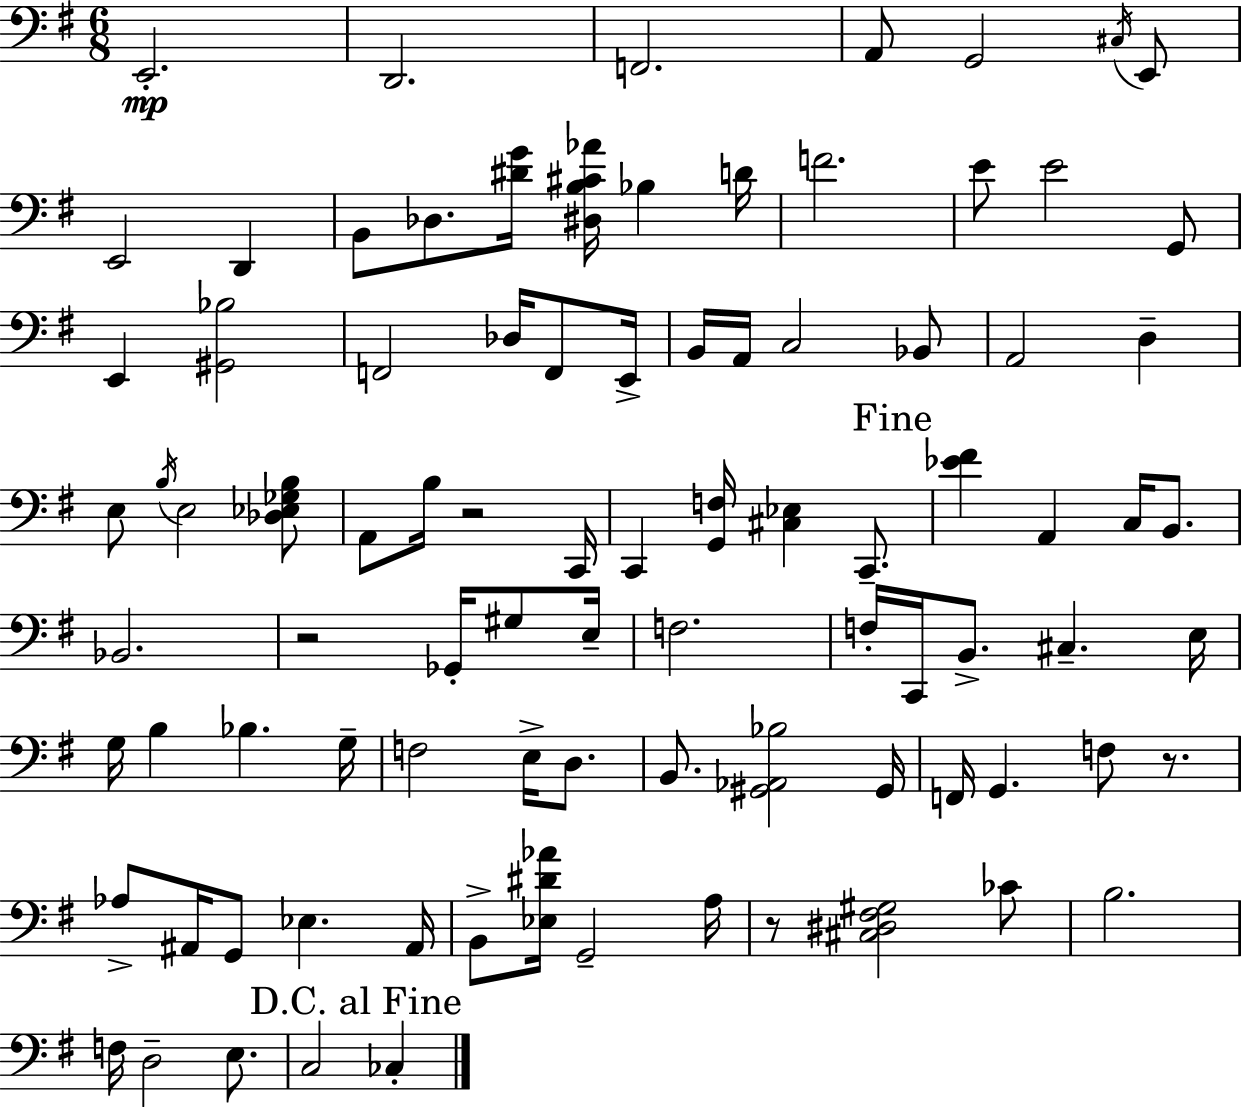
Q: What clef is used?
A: bass